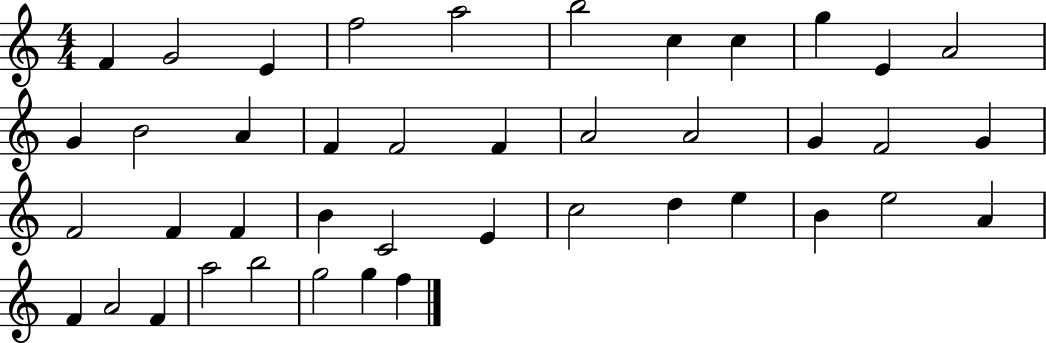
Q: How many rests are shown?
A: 0